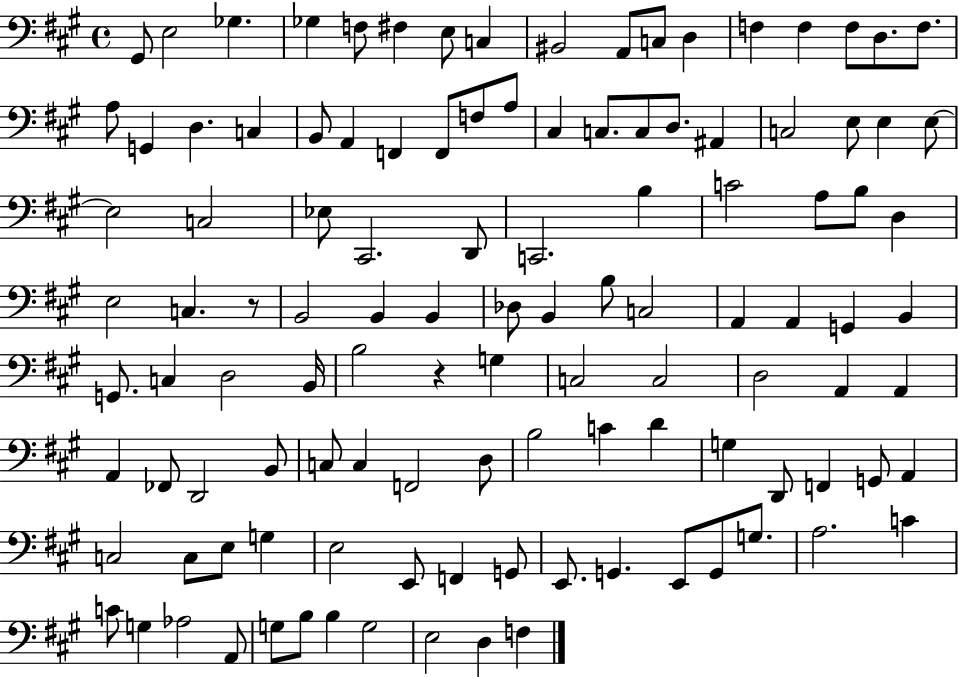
G#2/e E3/h Gb3/q. Gb3/q F3/e F#3/q E3/e C3/q B#2/h A2/e C3/e D3/q F3/q F3/q F3/e D3/e. F3/e. A3/e G2/q D3/q. C3/q B2/e A2/q F2/q F2/e F3/e A3/e C#3/q C3/e. C3/e D3/e. A#2/q C3/h E3/e E3/q E3/e E3/h C3/h Eb3/e C#2/h. D2/e C2/h. B3/q C4/h A3/e B3/e D3/q E3/h C3/q. R/e B2/h B2/q B2/q Db3/e B2/q B3/e C3/h A2/q A2/q G2/q B2/q G2/e. C3/q D3/h B2/s B3/h R/q G3/q C3/h C3/h D3/h A2/q A2/q A2/q Fb2/e D2/h B2/e C3/e C3/q F2/h D3/e B3/h C4/q D4/q G3/q D2/e F2/q G2/e A2/q C3/h C3/e E3/e G3/q E3/h E2/e F2/q G2/e E2/e. G2/q. E2/e G2/e G3/e. A3/h. C4/q C4/e G3/q Ab3/h A2/e G3/e B3/e B3/q G3/h E3/h D3/q F3/q